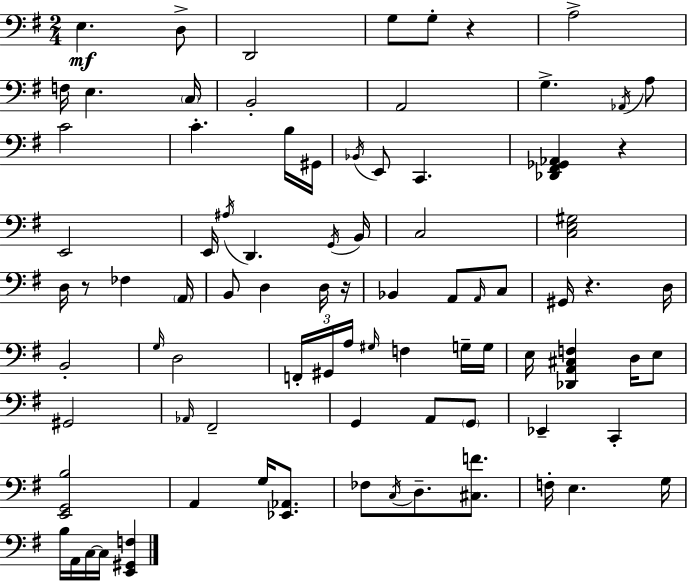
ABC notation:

X:1
T:
M:2/4
L:1/8
K:G clef=bass
!mf!E,3 !accent!D, | D,,4 | G, .G, z2 | !accent!A,4 |
=F,/2 E,3 C,/2 | .B,,4 | A,,4 | !accent!G,3 {/_A,,/2} =A, |
C4 | .C3 B,/2 ^G,,/2 | {/_B,,/2} E,, C,,3 | [_D,,F,,_G,,_A,,]2 z2 |
E,,4 | E,,/2 {/^A,/2} D,,3 {/G,,/2} B,,/2 | C,4 | [C,E,^G,]4 |
D,/2 z _F,2 A,,/2 | B,, D,2 D,/2 z/2 | _B,,2 A,, {A,,/2} C, | ^G,,/2 z3 D,/2 |
.B,,4 | {G,/2} D,4 | (3.=F,,/2 ^G,,/2 A,/2 {^G,/2} =F,2 !tenuto!=G,/2 =G,/2 | E,/2 [_D,,A,,^C,=F,]2 =D,/2 E, |
^G,,4 | {_A,,/2} !tenuto!F,,4 | G,,2 A,, G,, | !tenuto!_E,,2 .C,,2 |
[E,,G,,B,]4 | A,,2 G,/2 [_E,,_A,,]3/2 | _F, {/C,/2} !tenuto!D,3/2 [^C,=F]3/2 | .=F,/2 E,3 G,/2 |
B,/2 A,,/2 C,/2- C,/2 [E,,^G,,=F,]2 |]